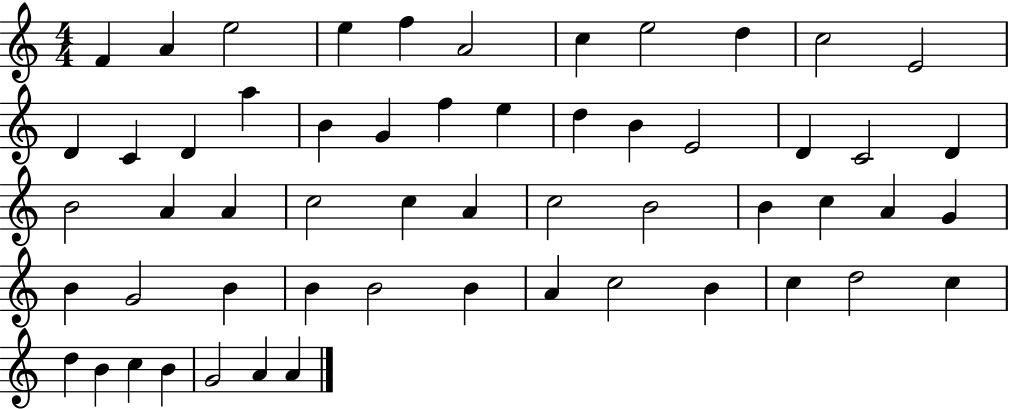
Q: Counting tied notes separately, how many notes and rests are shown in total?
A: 56